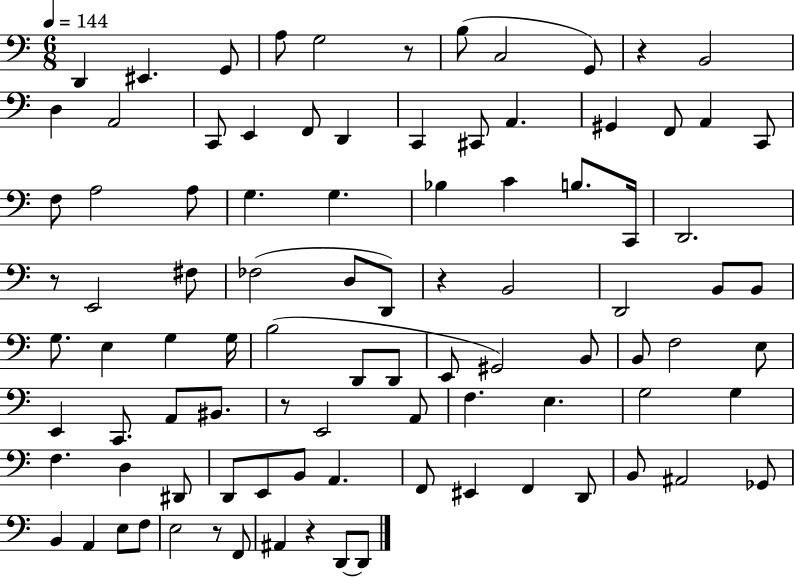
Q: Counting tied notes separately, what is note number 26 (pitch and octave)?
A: G3